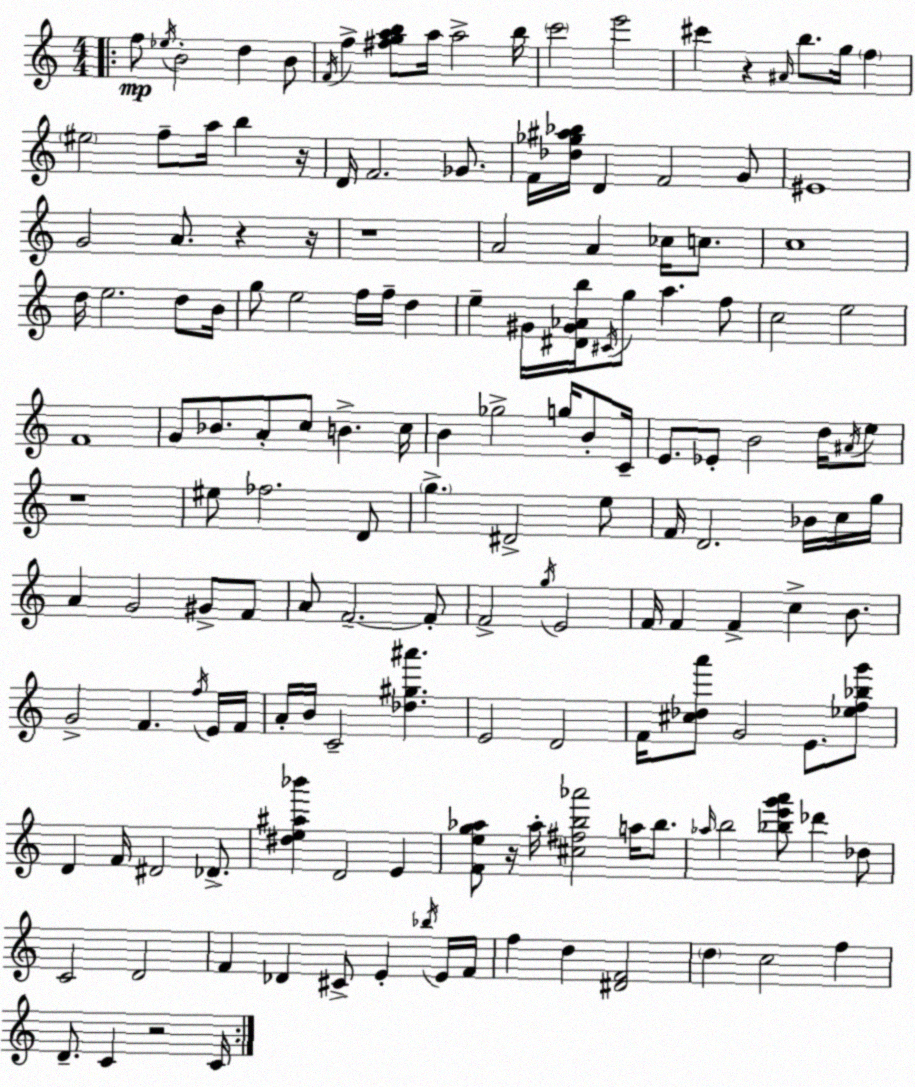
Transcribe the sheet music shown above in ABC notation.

X:1
T:
M:4/4
L:1/8
K:C
|: !mp!f {/_e/2} .B4 d2 B | {/F/2} !accent!f2 [^fgab] a/2 !accent!a4 b/2 | c'4 e'4 | ^c'2 z2 {^A/2} b3/2 g/2 f2 |
^e4 !tenuto!f a/2 b2 z/2 | D/2 F6 _G3/2 | F/2 [_d_g^a_b]/2 =D2 F4 =G | ^E8 |
G4 A3/2 z2 z/2 | z8 | A4 A2 _c/2 =c3/2 | c8 |
d/2 e6 d B/2 | g e4 f/2 !tenuto!f/2 d2 | !tenuto!e2 ^G/2 [^D^G_Ab]/2 {/^C/2} =g =a3 f | c4 e4 |
F8 | G _B3/2 .A c !accent!=B3 c/2 | B2 !accent!_g4 =g/2 .B !tenuto!C/2 | E3/2 ._E B4 d/2 {/^A/2} =e |
z8 | ^e _f6 D | !accent!g3 !accent!^D4 e | F/2 D6 _B/2 c/2 g/2 |
A2 G4 !accent!^G F | A !tenuto!F6- .F | !accent!F4 {/g/2} E4 | F/2 F2 !accent!F2 !accent!c2 B3/2 |
!accent!G4 F3 {/f/2} E/2 F/2 | .A/2 B/2 !tenuto!C4 [_d^g^a']3 | E4 D4 | F/2 [^c_da'] G4 E3/2 [_ef_bg'] |
D2 F/2 ^D4 !accent!_D3/2 | [^de^a_b']2 =D4 E2 | [Feg_a] z/2 ._a/2 [^c^fb_a']4 =a/2 b3/2 | {_a/2} b4 [_be'g'=a'] _d'2 _d |
C4 D4 | F2 _D2 !accent!^C .E2 {/_b/2} E/2 F/2 | f2 d2 [^DF]4 | d2 c4 f2 |
!tenuto!D3/2 C2 z4 C/2 :|